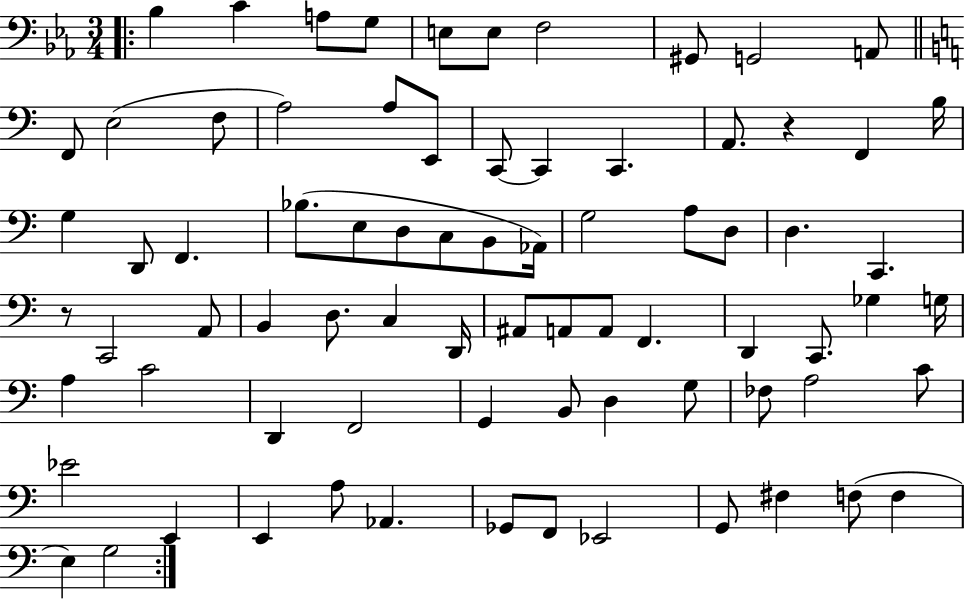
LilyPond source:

{
  \clef bass
  \numericTimeSignature
  \time 3/4
  \key ees \major
  \repeat volta 2 { \bar ".|:" bes4 c'4 a8 g8 | e8 e8 f2 | gis,8 g,2 a,8 | \bar "||" \break \key a \minor f,8 e2( f8 | a2) a8 e,8 | c,8~ c,4 c,4. | a,8. r4 f,4 b16 | \break g4 d,8 f,4. | bes8.( e8 d8 c8 b,8 aes,16) | g2 a8 d8 | d4. c,4. | \break r8 c,2 a,8 | b,4 d8. c4 d,16 | ais,8 a,8 a,8 f,4. | d,4 c,8. ges4 g16 | \break a4 c'2 | d,4 f,2 | g,4 b,8 d4 g8 | fes8 a2 c'8 | \break ees'2 e,4 | e,4 a8 aes,4. | ges,8 f,8 ees,2 | g,8 fis4 f8( f4 | \break e4) g2 | }
}